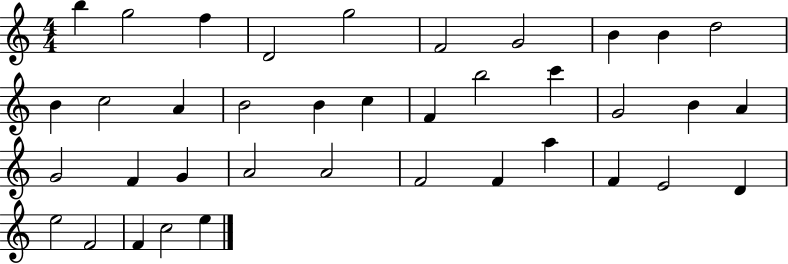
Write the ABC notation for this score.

X:1
T:
M:4/4
L:1/8
K:C
b2 g4 f2 | D4 g4 | F4 G4 | B2 B2 d4 |
B2 c4 A2 | B4 B2 c2 | F2 b4 c'2 | G4 B2 A2 |
G4 F2 G2 | A4 A4 | F4 F2 a2 | F2 E4 D2 |
e4 F4 | F2 c4 e2 |]